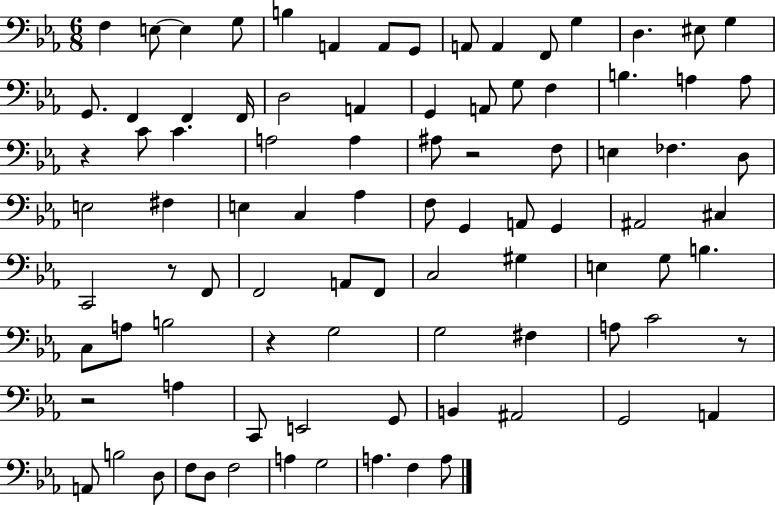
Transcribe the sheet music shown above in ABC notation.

X:1
T:
M:6/8
L:1/8
K:Eb clef=bass
F,2 =E,- =E,2 G, | =B,2 =A,,2 =A,, G,, | =A,, =A,,2 F,, G,2 | D,3 ^E, G,2 |
G,,3/2 F,,2 F,,2 F,,/2 | D,4 =A,,2 | G,,2 =A,, G, F,2 | =B,3 =A,2 =A, |
z2 C C3 | =A,4 =A,2 | ^A, z4 F, | =E,2 _F,3 D, |
=E,4 ^F,2 | =E,2 C,2 A,2 | F, G,,2 =A,, G,,2 | ^A,,4 ^C,2 |
C,,4 z F,, | F,,4 =A,, F,, | C,4 ^G,2 | =E,2 G, =B,3 |
C, =A, =B,4 | z2 G,4 | G,4 ^F,2 | =A, C4 z |
z4 =A,2 | C,, =E,,4 G,, | =B,,2 ^A,,4 | G,,4 =A,,2 |
=A,, =B,4 D, | F, D, F,4 | =A,2 G,4 | =A,3 F,2 =A, |]